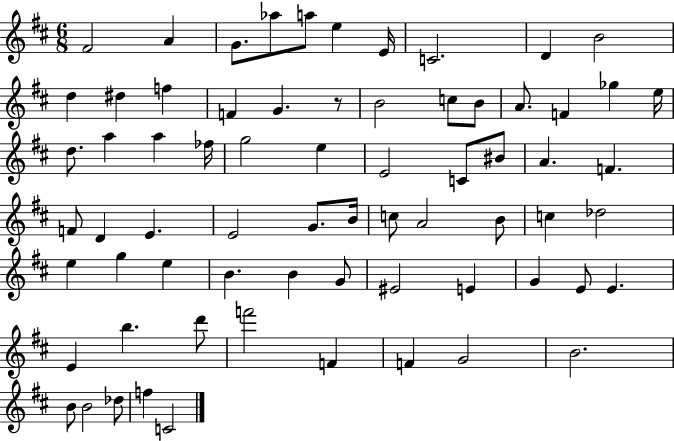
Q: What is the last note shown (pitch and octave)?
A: C4